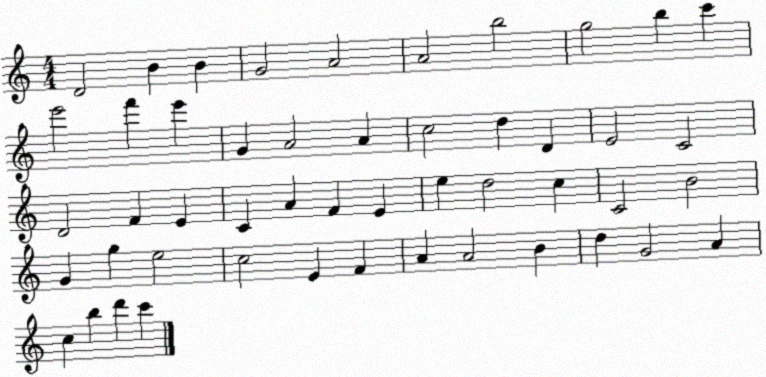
X:1
T:
M:4/4
L:1/8
K:C
D4 B2 B2 | G4 A4 | A4 b4 | g4 b2 c'2 |
e'4 f'2 e'2 | G2 A4 A2 | c4 d2 D2 | E4 C4 |
D4 F2 E2 | C2 A2 F2 E2 | e2 d4 c2 | C4 B4 |
G2 g2 e4 | c4 E2 F2 | A2 A4 B2 | d2 G4 A2 |
c2 b2 d'2 c'2 |]